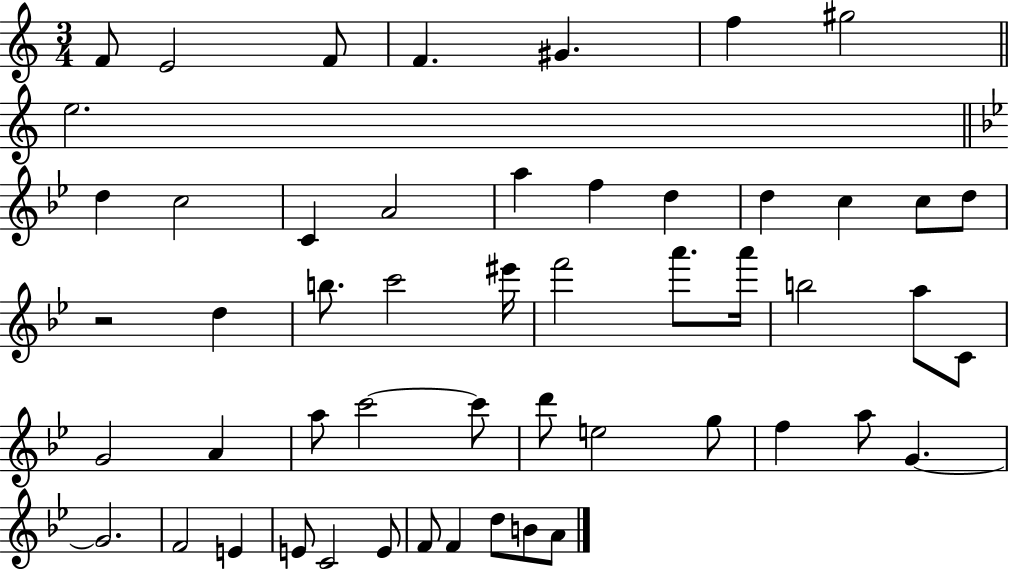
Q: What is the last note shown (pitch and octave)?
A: A4